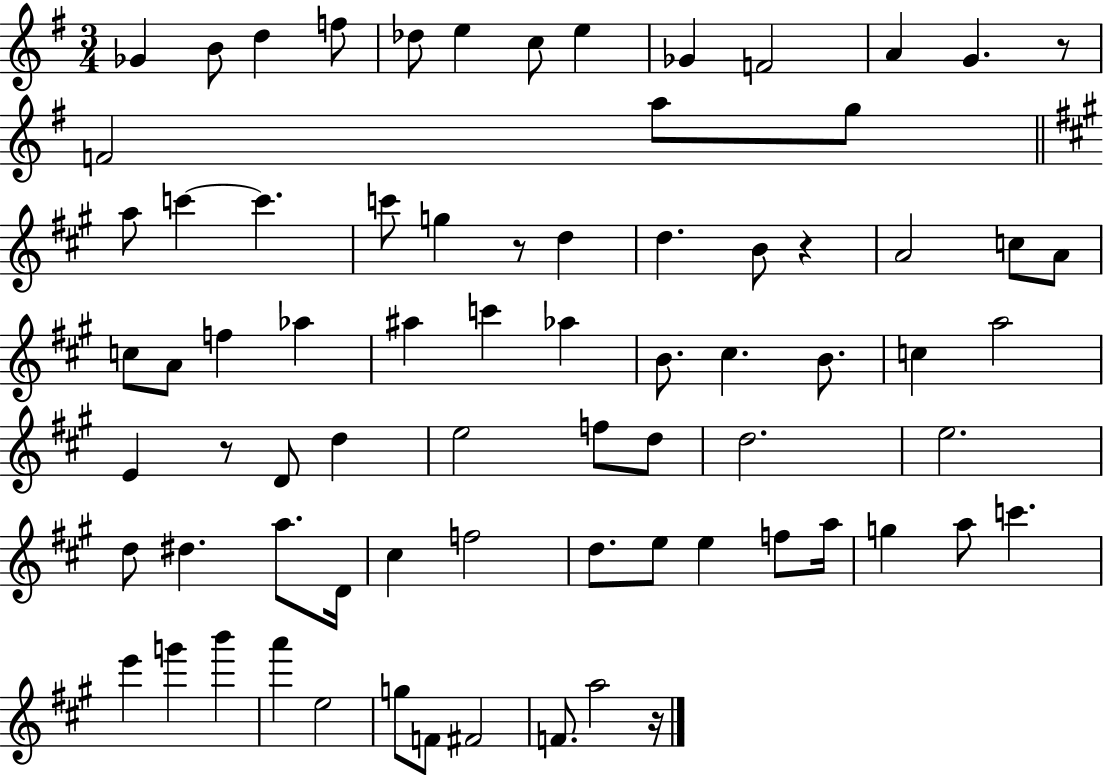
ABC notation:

X:1
T:
M:3/4
L:1/8
K:G
_G2 B d2 =f | _d e2 c e2 | _G2 =F4 | A2 G3 z |
=F4 a g ||
K:A
a =c'2- =c'3 | =c' =g2 z d2 | d3 B z2 | A4 =c A |
=c A =f2 _a2 | ^a2 =c'2 _a2 | B3/2 c3 B3/2 | =c2 a4 |
E2 z D d2 | e4 =f d | d6 | e6 |
d ^d3 a3/2 =D/2 | c2 =f4 | d3/2 e e2 =f a/2 | =g2 a =c'3 |
e'2 =g'2 b'2 | a'2 e4 | =g =F ^F4 | =F3/2 a4 z/2 |]